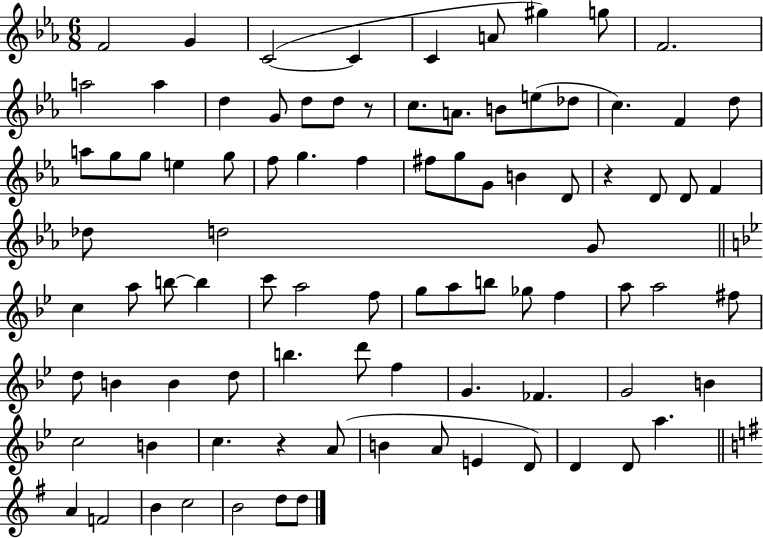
F4/h G4/q C4/h C4/q C4/q A4/e G#5/q G5/e F4/h. A5/h A5/q D5/q G4/e D5/e D5/e R/e C5/e. A4/e. B4/e E5/e Db5/e C5/q. F4/q D5/e A5/e G5/e G5/e E5/q G5/e F5/e G5/q. F5/q F#5/e G5/e G4/e B4/q D4/e R/q D4/e D4/e F4/q Db5/e D5/h G4/e C5/q A5/e B5/e B5/q C6/e A5/h F5/e G5/e A5/e B5/e Gb5/e F5/q A5/e A5/h F#5/e D5/e B4/q B4/q D5/e B5/q. D6/e F5/q G4/q. Fb4/q. G4/h B4/q C5/h B4/q C5/q. R/q A4/e B4/q A4/e E4/q D4/e D4/q D4/e A5/q. A4/q F4/h B4/q C5/h B4/h D5/e D5/e